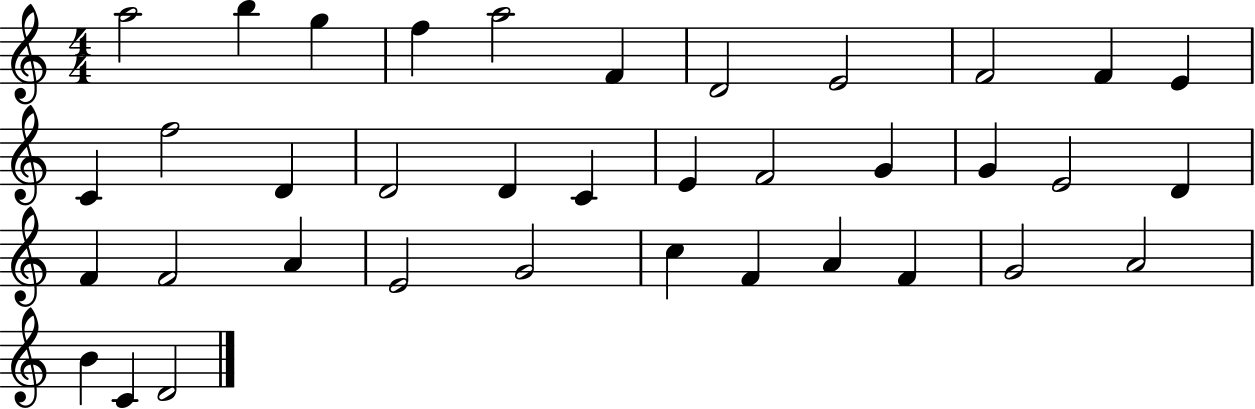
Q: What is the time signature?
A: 4/4